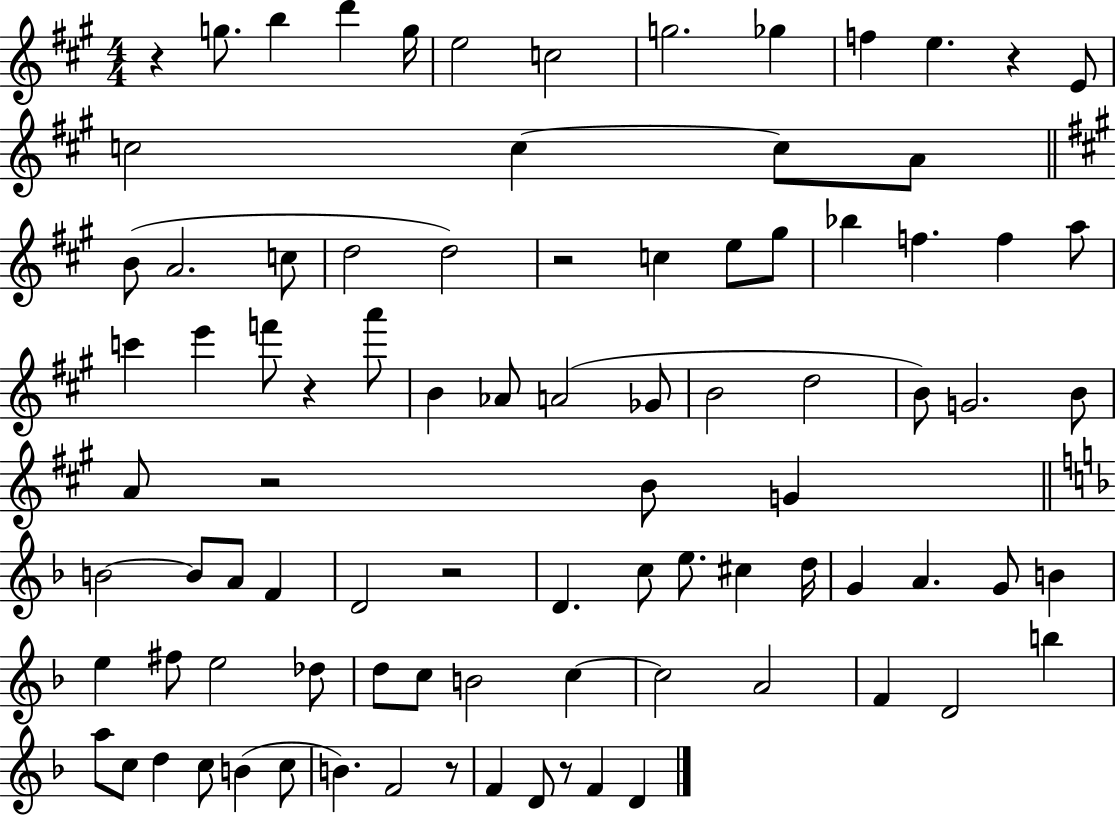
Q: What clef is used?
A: treble